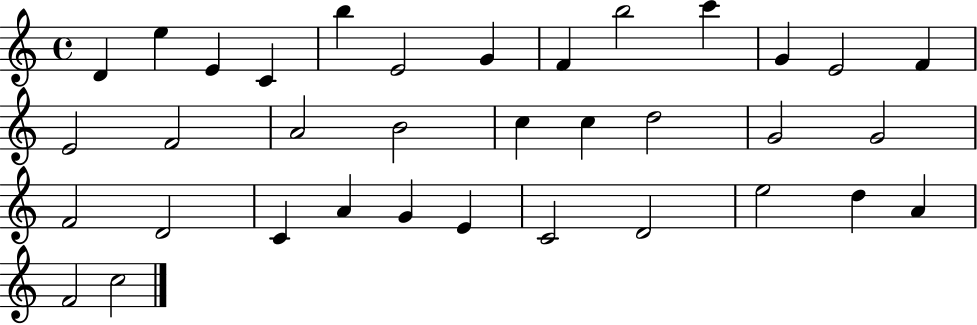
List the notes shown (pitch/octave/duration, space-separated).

D4/q E5/q E4/q C4/q B5/q E4/h G4/q F4/q B5/h C6/q G4/q E4/h F4/q E4/h F4/h A4/h B4/h C5/q C5/q D5/h G4/h G4/h F4/h D4/h C4/q A4/q G4/q E4/q C4/h D4/h E5/h D5/q A4/q F4/h C5/h